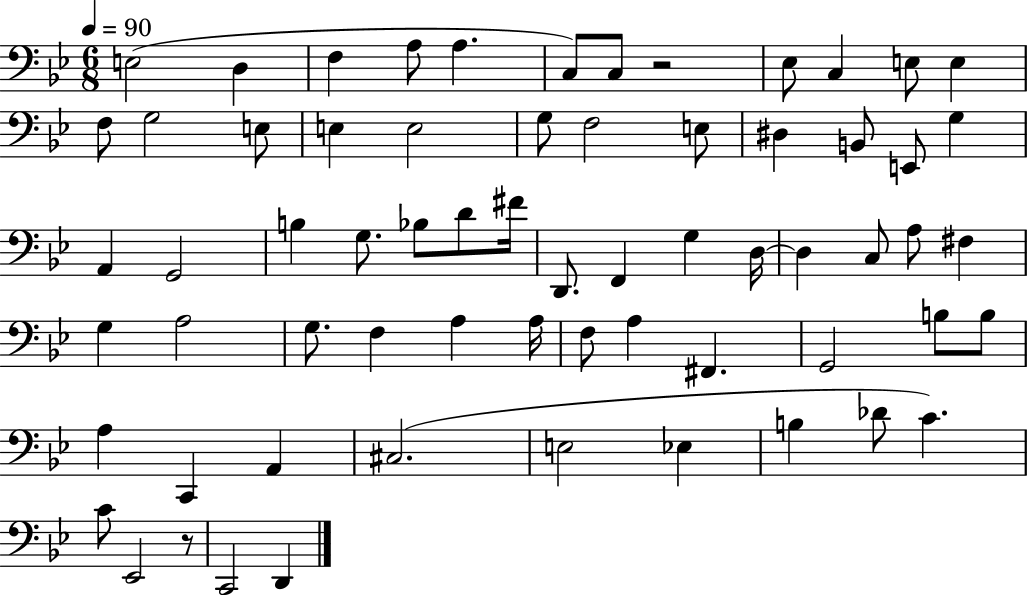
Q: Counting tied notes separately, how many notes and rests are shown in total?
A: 65